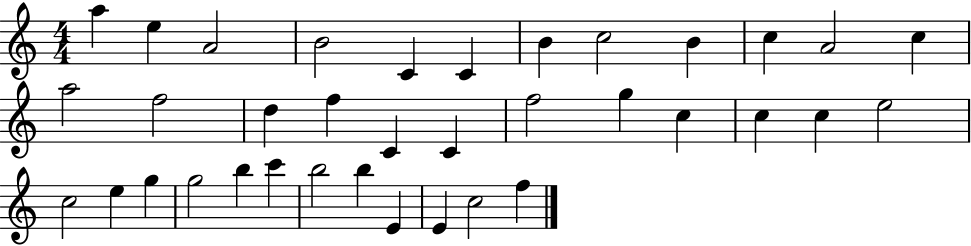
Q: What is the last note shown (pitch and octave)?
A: F5